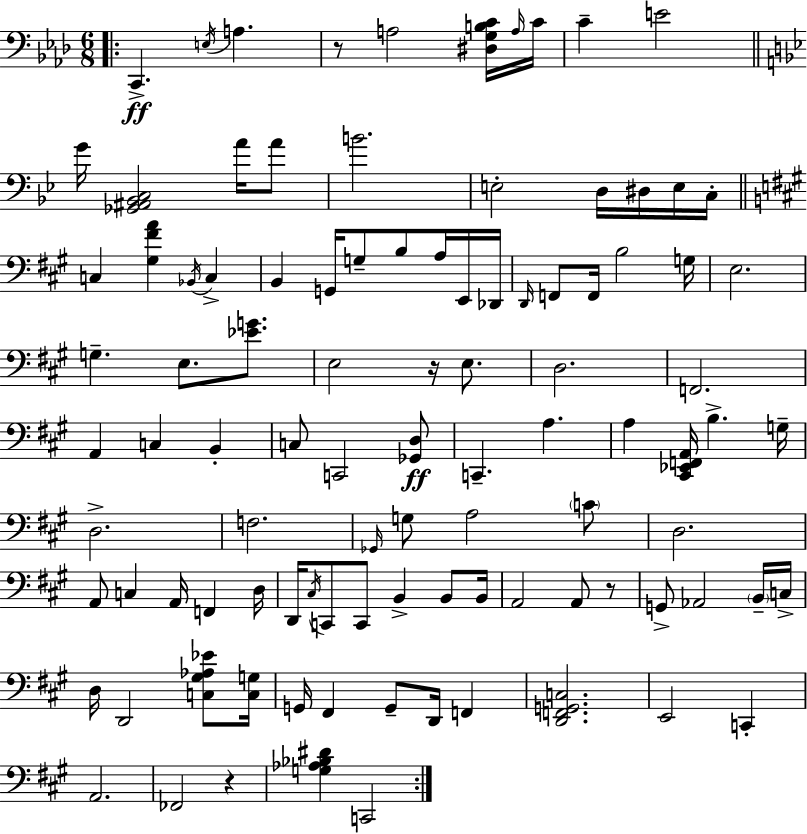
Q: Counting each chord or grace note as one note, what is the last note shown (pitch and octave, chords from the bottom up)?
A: C2